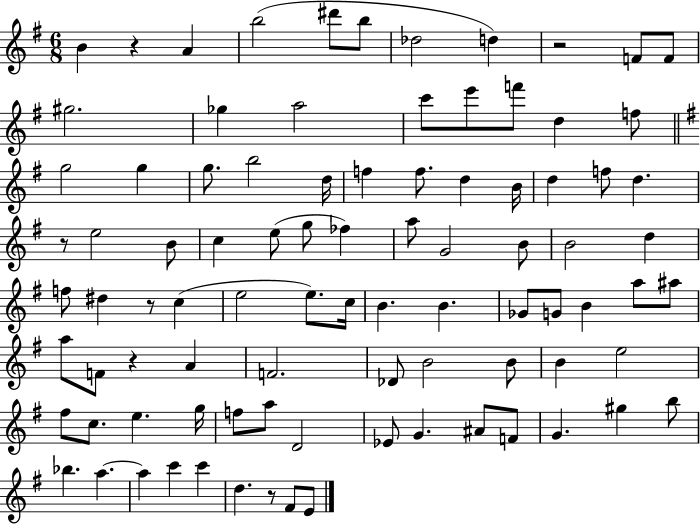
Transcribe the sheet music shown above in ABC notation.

X:1
T:
M:6/8
L:1/8
K:G
B2 z2 A2 | (b4 ^d' b | _d4 =d2) | z4 =F =F |
^g6 | _g2 a4 | c' e' =f' d2 =f ||
K:G
g4 g2 | g3/2 b4 d/2 | =f2 =f3/2 d2 B/2 | d2 =f d3 |
z e4 B | c2 (e g _f2) | a G4 B | B4 d2 |
=f ^d2 z (c2 | e4 e3/2) c/2 | B3 B3 | _G =G B2 a ^a |
a =F z2 A2 | =F6 | _D B4 B | B2 e4 |
f c3/2 e3 g/2 | =f a D4 | _E G3 ^A =F | G3 ^g2 b |
_b3 a3- | a2 c'2 c'2 | d3 z F E |]